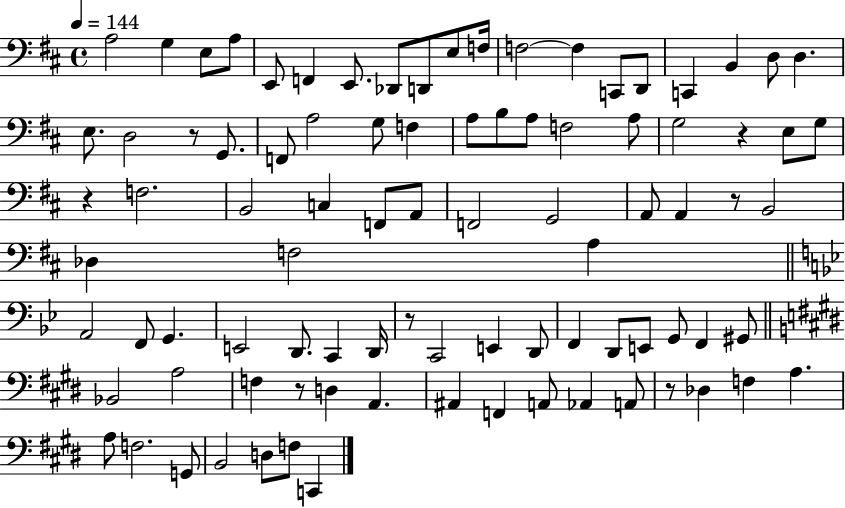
X:1
T:
M:C
L:1/8
Q:1/4=144
K:D clef=bass
A,4 G,2 E, A, | E,, =F,,2 E,,3/2 _D,, =D,, E, =F,/2 | =F,4- =F,2 =C,, D,, | =C,,2 B,,2 D, D,3 |
E,3/2 D,4 z G,,3/2 | =F,, A,4 G, =F,2 | A, B, A, =F,4 A, | G,4 z2 E, G, |
z2 =F,6 | B,,4 =C,2 =F,, A,, | =F,,4 G,,4 | A,, A,,2 z B,,4 |
_D,2 =F,4 A,2 ||
K:Gm clef=bass
A,,4 F,, G,,3 | =E,,4 D,,3/2 C,,2 D,,/2 | z C,,4 =E,,2 D,, | F,,2 D,, =E,, G,, F,,2 ^G,, ||
K:E clef=bass
_B,,4 A,4 | =F,2 z =D,2 A,,3 | ^A,,2 =F,,2 =A,, _A,,2 =A,, | z _D,2 =F,2 A,3 |
A, =F,6 =G,, | B,,4 =D, =F, =C,,2 |]